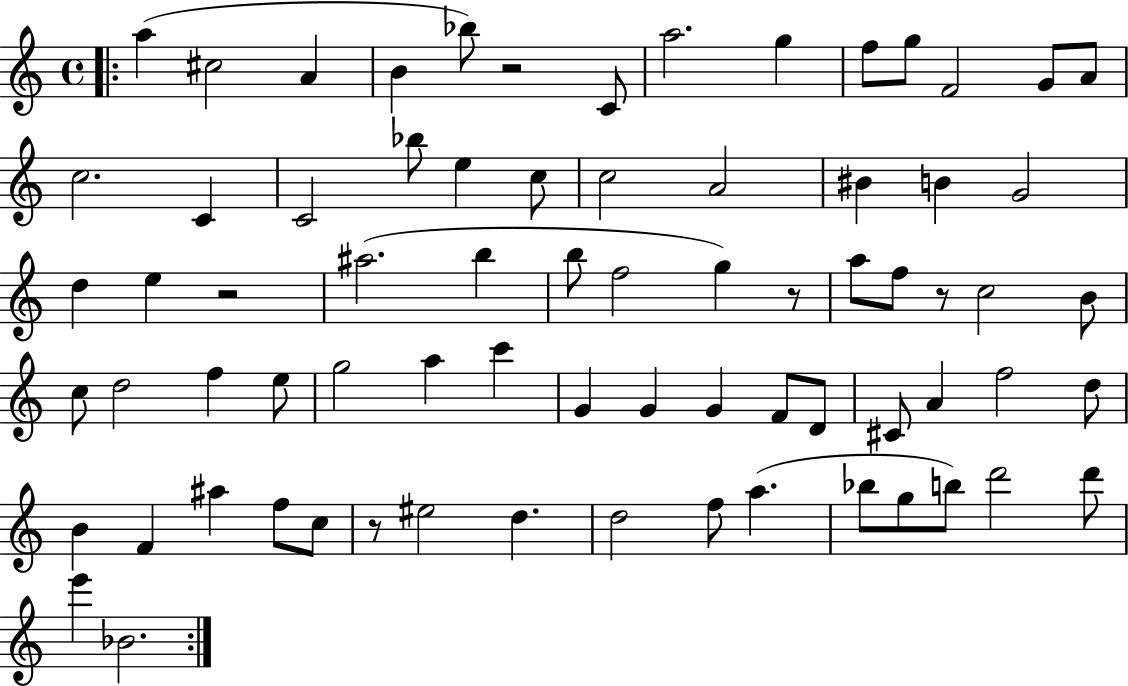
X:1
T:
M:C
L:1/8
K:C
|: (a2 ^c4 A2 | B2 _b) z4 C | a6 g2 | f g F4 G A |
c6 C2 | C4 _b e2 c | c4 A4 | ^B2 =B2 G4 |
d2 e2 z4 | (^a6 b2 | b f4 g2) z | a f z c4 B |
c d4 f2 e | g4 a2 c'2 | G2 G2 G2 F D | ^C A2 f4 d |
B2 F2 ^a2 f c | z ^e4 d3 | d4 f (a3 | _b g =b) d'4 d' |
e'2 _B6 :|